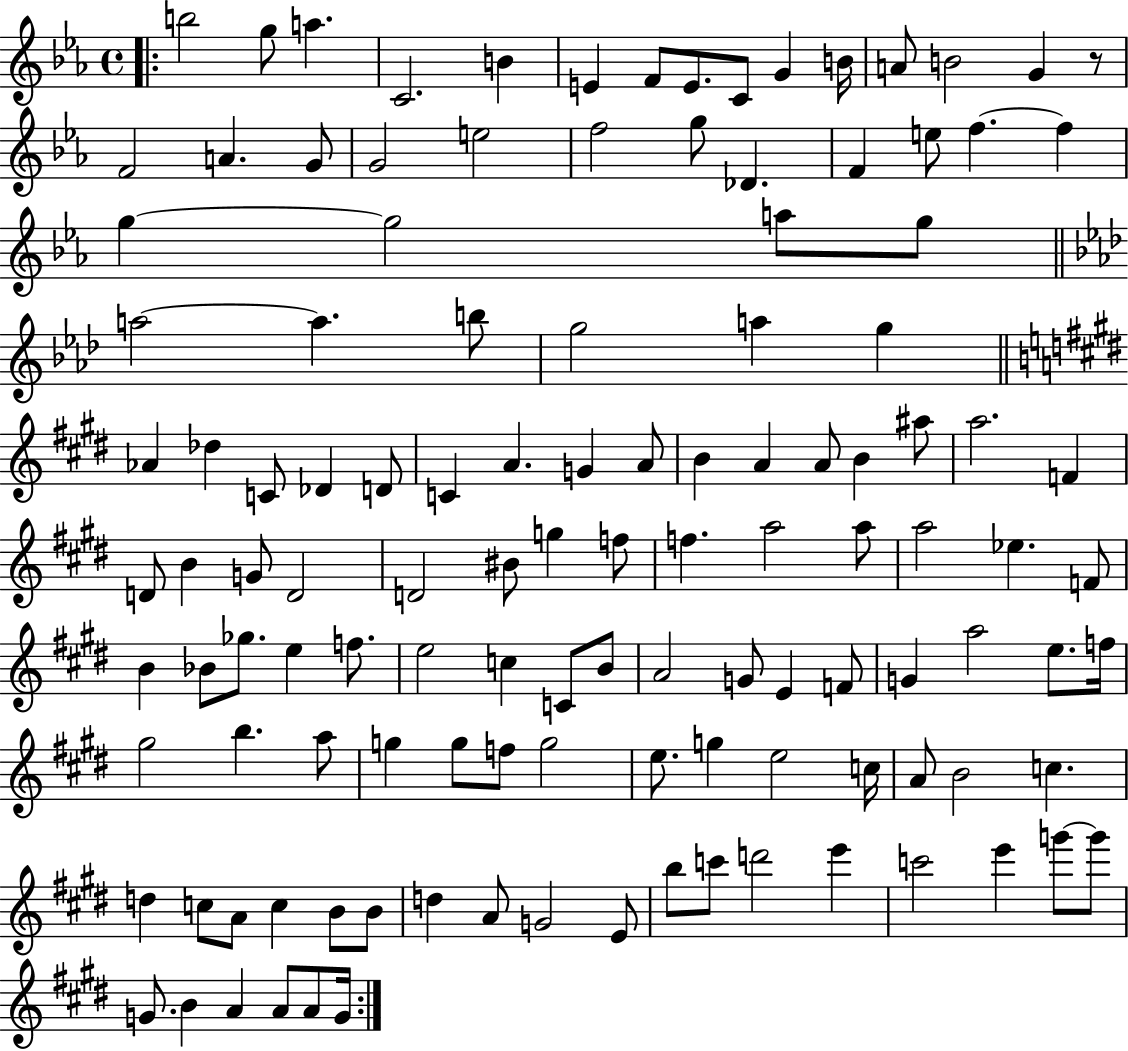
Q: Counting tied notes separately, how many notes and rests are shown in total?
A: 122